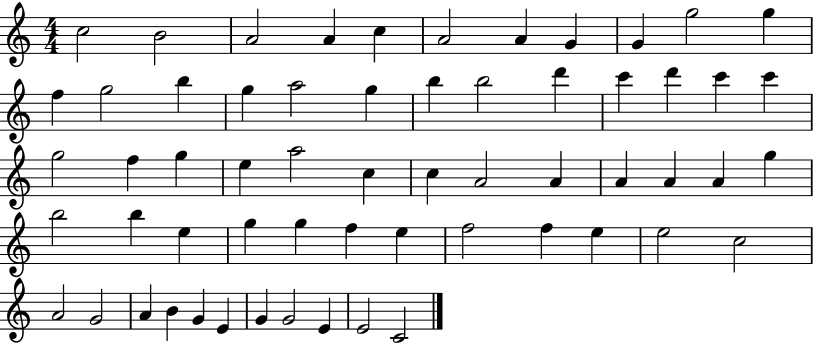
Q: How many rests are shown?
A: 0